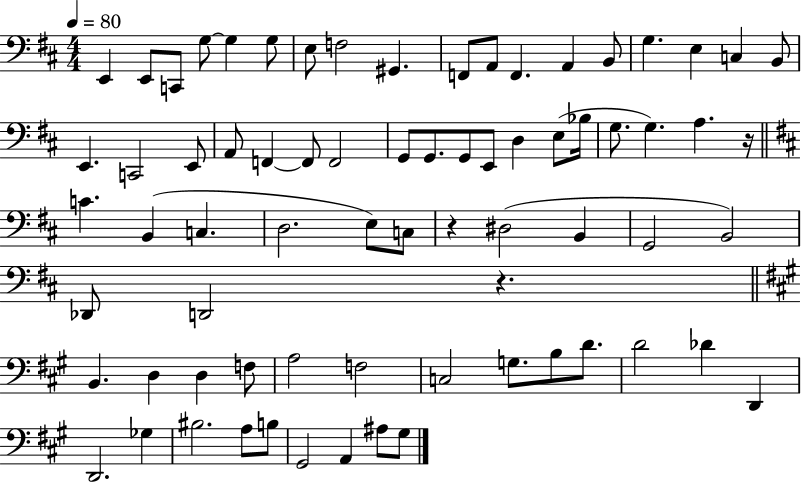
E2/q E2/e C2/e G3/e G3/q G3/e E3/e F3/h G#2/q. F2/e A2/e F2/q. A2/q B2/e G3/q. E3/q C3/q B2/e E2/q. C2/h E2/e A2/e F2/q F2/e F2/h G2/e G2/e. G2/e E2/e D3/q E3/e Bb3/s G3/e. G3/q. A3/q. R/s C4/q. B2/q C3/q. D3/h. E3/e C3/e R/q D#3/h B2/q G2/h B2/h Db2/e D2/h R/q. B2/q. D3/q D3/q F3/e A3/h F3/h C3/h G3/e. B3/e D4/e. D4/h Db4/q D2/q D2/h. Gb3/q B#3/h. A3/e B3/e G#2/h A2/q A#3/e G#3/e